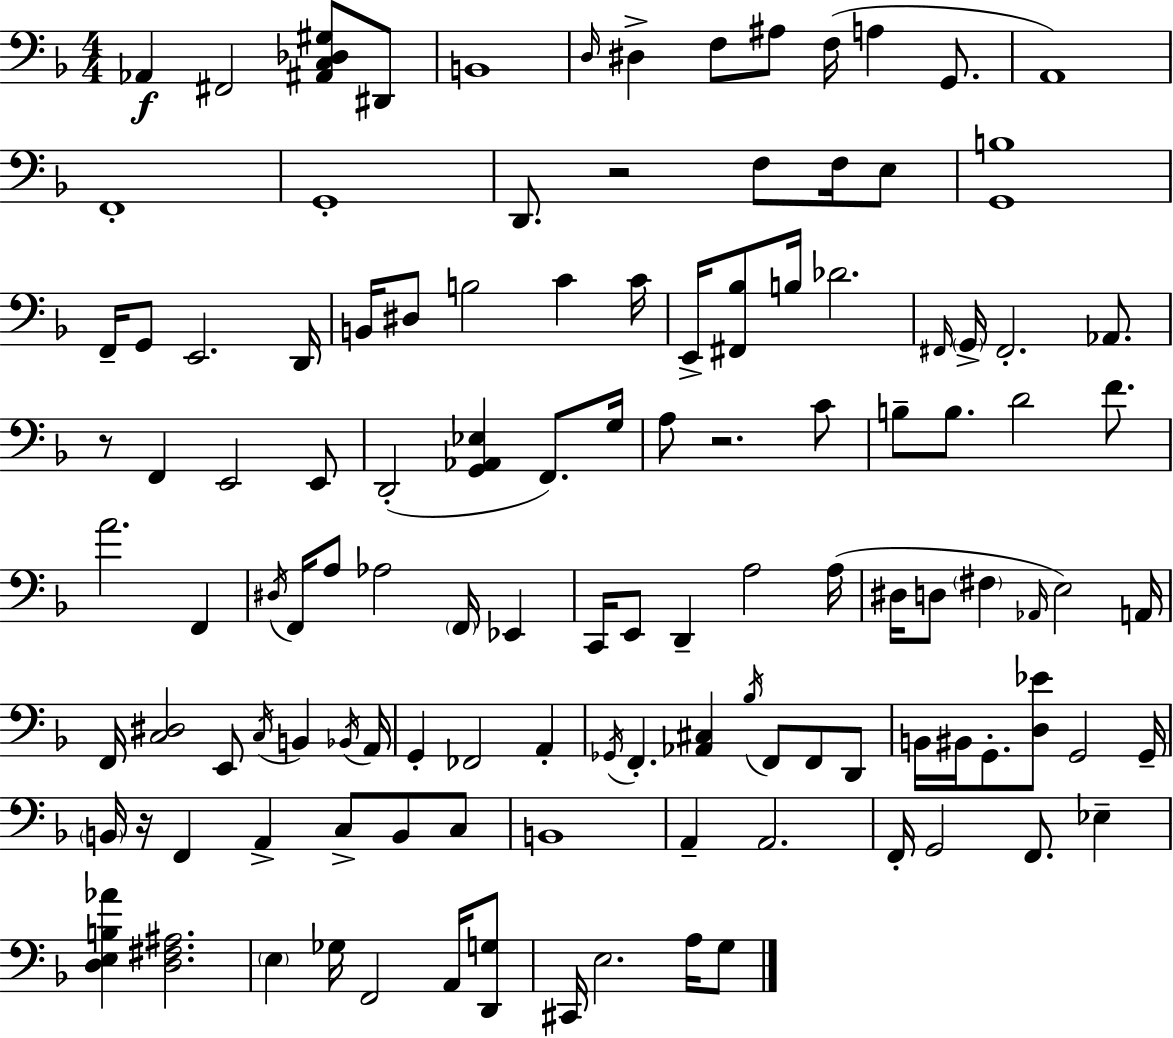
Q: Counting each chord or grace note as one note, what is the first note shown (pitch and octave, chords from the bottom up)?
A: Ab2